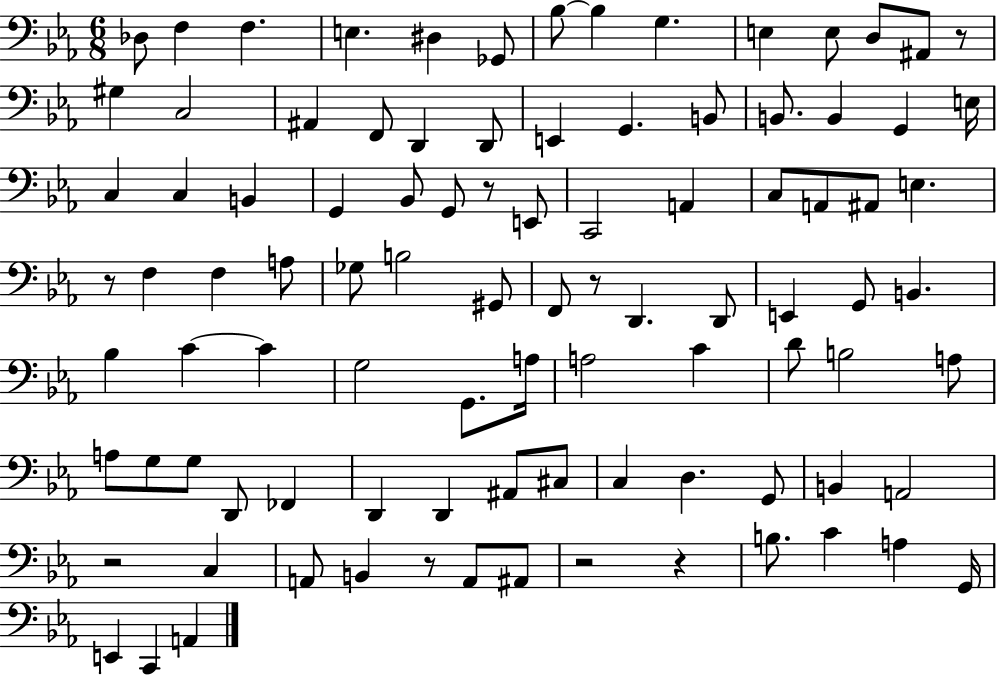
{
  \clef bass
  \numericTimeSignature
  \time 6/8
  \key ees \major
  des8 f4 f4. | e4. dis4 ges,8 | bes8~ bes4 g4. | e4 e8 d8 ais,8 r8 | \break gis4 c2 | ais,4 f,8 d,4 d,8 | e,4 g,4. b,8 | b,8. b,4 g,4 e16 | \break c4 c4 b,4 | g,4 bes,8 g,8 r8 e,8 | c,2 a,4 | c8 a,8 ais,8 e4. | \break r8 f4 f4 a8 | ges8 b2 gis,8 | f,8 r8 d,4. d,8 | e,4 g,8 b,4. | \break bes4 c'4~ c'4 | g2 g,8. a16 | a2 c'4 | d'8 b2 a8 | \break a8 g8 g8 d,8 fes,4 | d,4 d,4 ais,8 cis8 | c4 d4. g,8 | b,4 a,2 | \break r2 c4 | a,8 b,4 r8 a,8 ais,8 | r2 r4 | b8. c'4 a4 g,16 | \break e,4 c,4 a,4 | \bar "|."
}